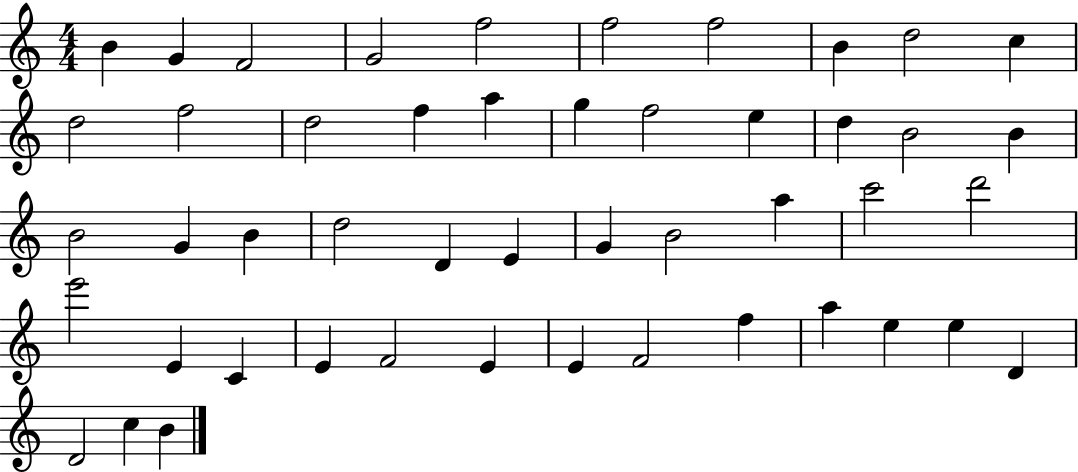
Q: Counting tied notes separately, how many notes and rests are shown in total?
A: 48